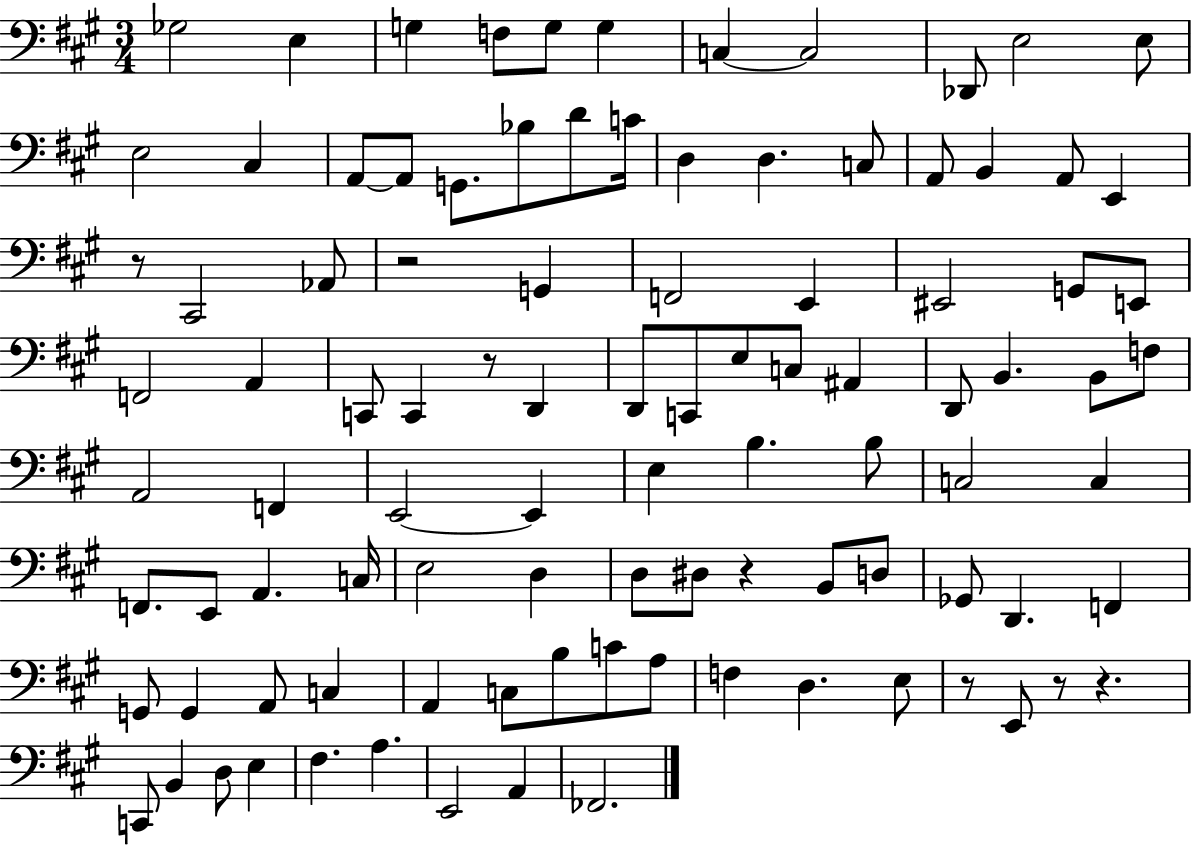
Gb3/h E3/q G3/q F3/e G3/e G3/q C3/q C3/h Db2/e E3/h E3/e E3/h C#3/q A2/e A2/e G2/e. Bb3/e D4/e C4/s D3/q D3/q. C3/e A2/e B2/q A2/e E2/q R/e C#2/h Ab2/e R/h G2/q F2/h E2/q E#2/h G2/e E2/e F2/h A2/q C2/e C2/q R/e D2/q D2/e C2/e E3/e C3/e A#2/q D2/e B2/q. B2/e F3/e A2/h F2/q E2/h E2/q E3/q B3/q. B3/e C3/h C3/q F2/e. E2/e A2/q. C3/s E3/h D3/q D3/e D#3/e R/q B2/e D3/e Gb2/e D2/q. F2/q G2/e G2/q A2/e C3/q A2/q C3/e B3/e C4/e A3/e F3/q D3/q. E3/e R/e E2/e R/e R/q. C2/e B2/q D3/e E3/q F#3/q. A3/q. E2/h A2/q Fb2/h.